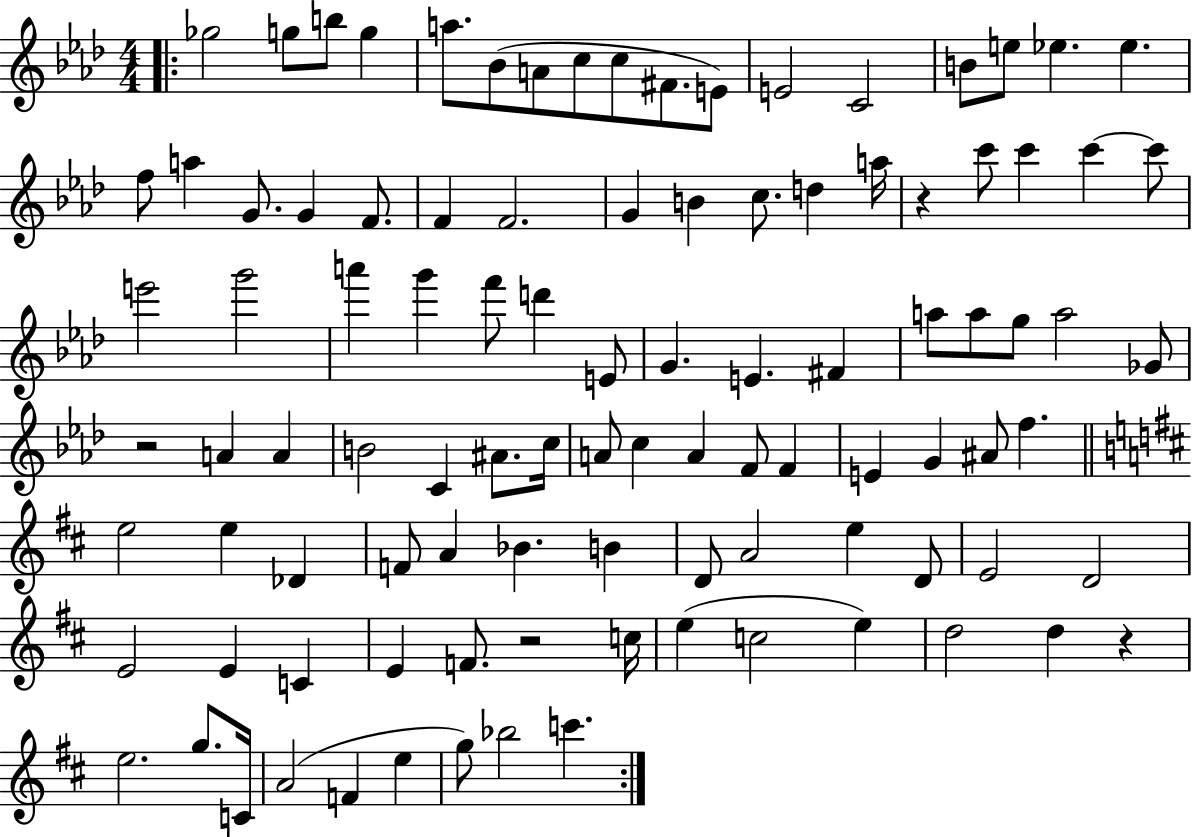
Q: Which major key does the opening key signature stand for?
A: Ab major